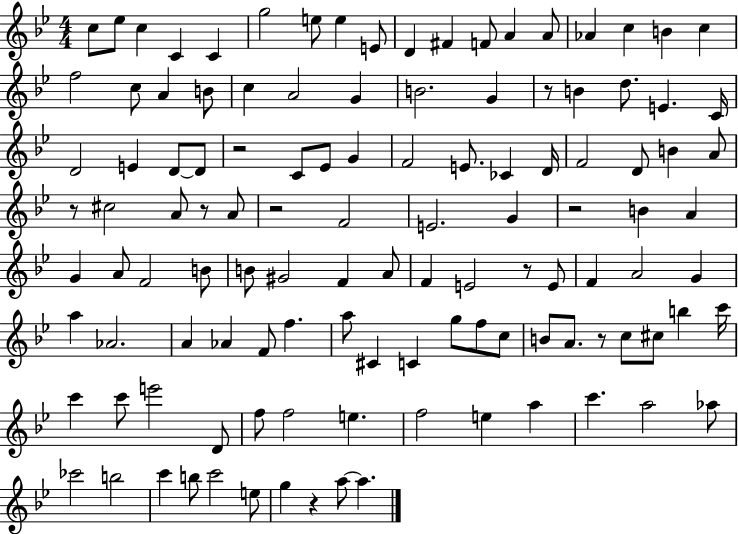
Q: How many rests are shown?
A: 9